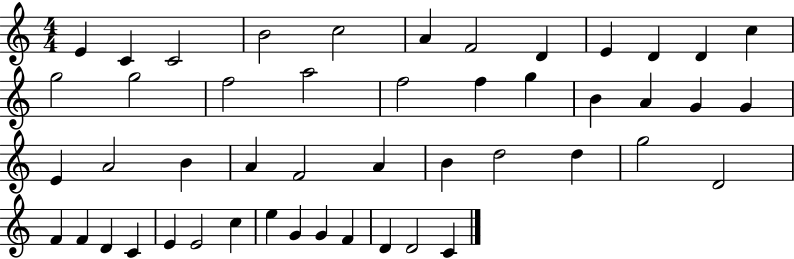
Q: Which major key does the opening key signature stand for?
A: C major